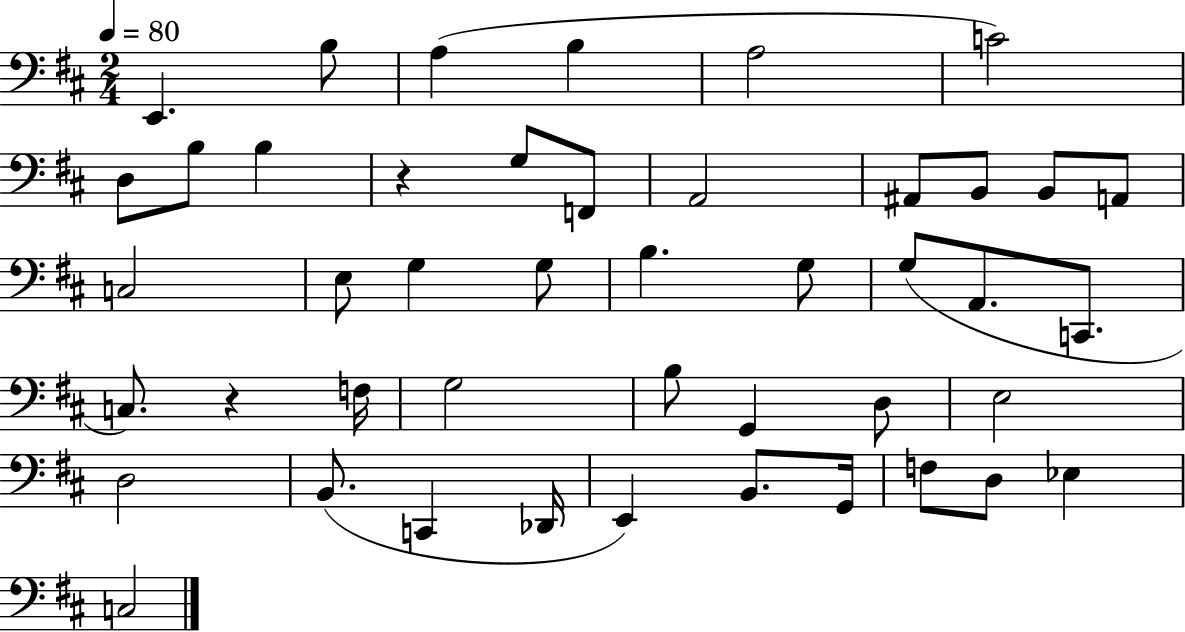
X:1
T:
M:2/4
L:1/8
Q:1/4=80
K:D clef=bass
E,,3 B, | (A,2 B,2 | A,4 | =C4) |
D, B, B,2 | z2 G, =F,, | A,,4 | ^A,, B,, B,, =A,, |
=C,4 | E, G,2 G, | B,3 G, | (G, A,,3/2 =C,,3/2 |
=C,3/2) z2 =F,/2 | G,4 | B, G,,2 D, | E,4 |
D,4 | (B,,3/2 =C,,2 _D,,/2 | E,,2) B,,3/2 G,,/2 | =F, D, _E,2 |
=C,4 |]